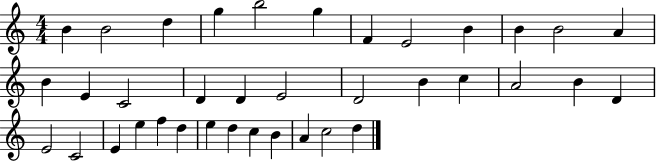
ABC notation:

X:1
T:
M:4/4
L:1/8
K:C
B2 B4 d2 | g2 b4 g2 | F2 E4 B2 | B2 B4 A2 |
B2 E2 C4 | D2 D2 E4 | D4 B2 c2 | A4 B2 D2 |
E4 C4 | E2 e2 f2 d2 | e2 d2 c2 B2 | A2 c4 d2 |]